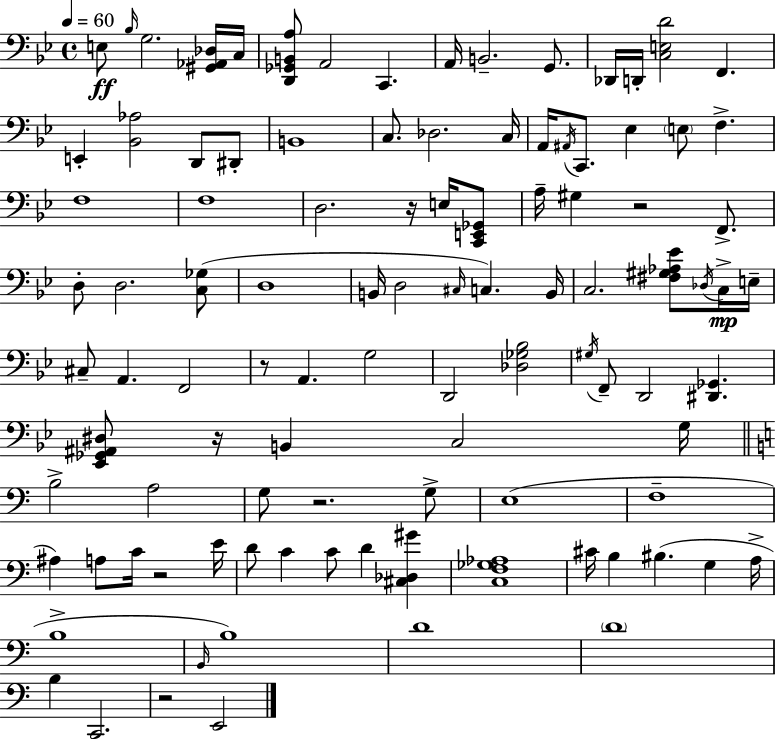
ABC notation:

X:1
T:
M:C
L:1/8
Q:1/4=60
K:Bb clef=bass
!ff!=E, {B,/2} G,6 [^G,,_A,,_D,]/2 C,/2 | [D,,_G,,=B,,A,] A,,4 C,,3 | A,,/2 !tenuto!=B,,6 G,,3/2 | _D,,/2 .=D,,/2 [C,=E,=D]4 F,,3 |
.=E,,2 [B,,_A,]4 D,, .^D,, | =B,,8 | C,3/2 _D,6 C,/2 | A,,/2 {/^A,,/2} C,,3/2 E,2 =E, !accent!F,3 |
F,8 | F,8 | D,6 z/2 =E,/2 [C,,=E,,_G,,] | !tenuto!A,/2 ^G,2 z4 !accent!F,,3/2 |
.D, D,6 ([C,_G,] | D,8 | =B,,/2 D,4 {^C,/2} =C,3) =B,,/2 | C,6 [^F,^G,_A,E] {/_D,/2} !mp!!accent!C,/2 !tenuto!=E,/2 |
!tenuto!^C, A,,3 F,,4 | z A,,3 G,4 | D,,4 [_D,_G,B,]4 | {/^G,/2} !tenuto!F,, D,,4 [^D,,_G,,]3 |
[E,,_G,,^A,,^D,] z/2 =B,,2 C,4 =G,/2 ||
K:C clef=bass
!accent!B,4 A,4 | G, z6 !accent!G, | (E,8 | !tenuto!F,8 |
^A,2) =A, C/2 z4 E/2 | D C2 C D2 [^C,_D,^G]2 | [C,F,_G,_A,]8 | ^C/2 B,2 (^B,3 G,2 !accent!A,/2 |
!accent!B,8 | {B,,/2} B,8) | D8 | D8 |
B,2 C,,6 | z4 E,,4 |]